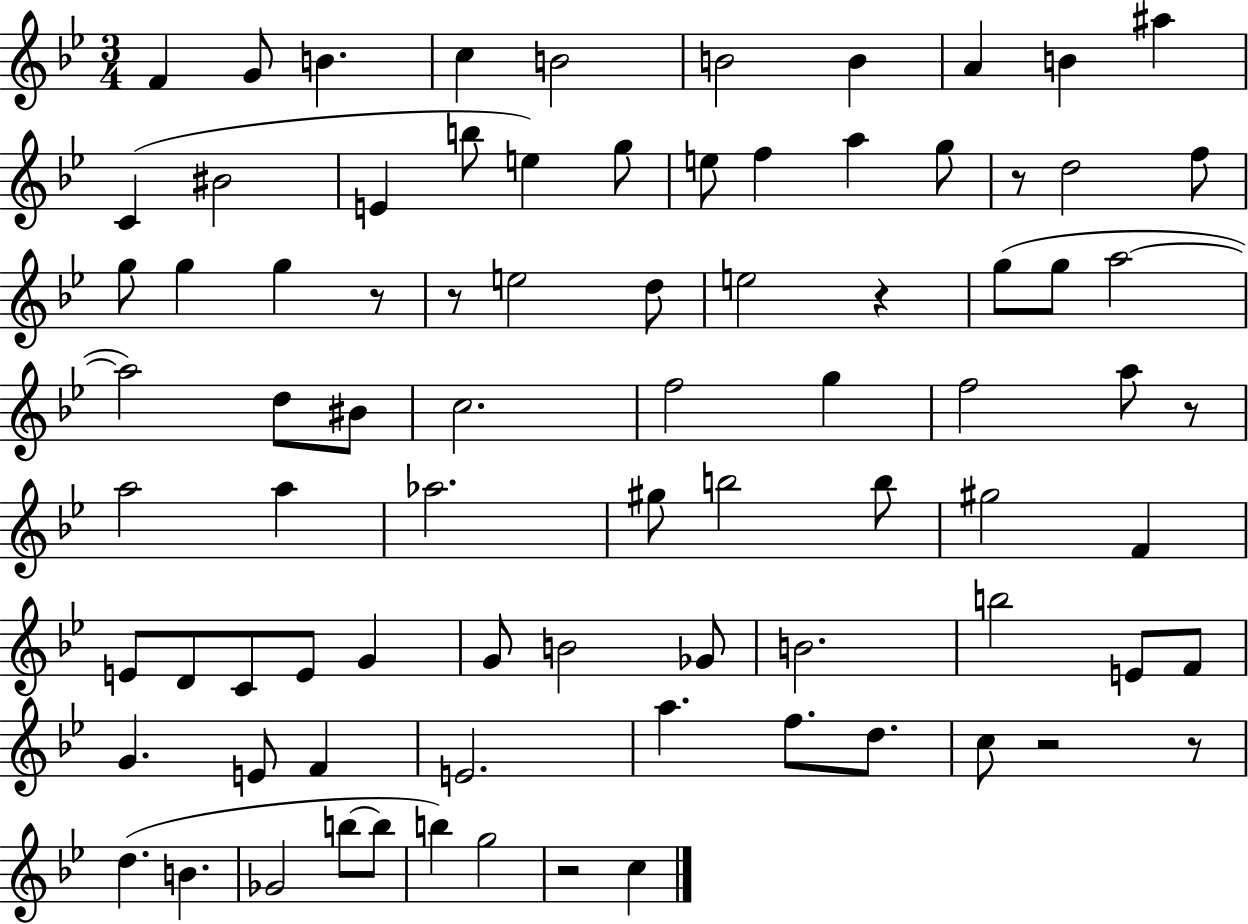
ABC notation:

X:1
T:
M:3/4
L:1/8
K:Bb
F2 G =B3 | c2 =B4 | =B4 =B2 | A2 =B2 ^a2 |
(C2 ^B4 | =E2 =b =e2) g | =e f2 a2 g | z d4 f |
g g2 g2 z | z =e4 d | =e4 z2 | (g g a4- |
a4) d ^B | c6 | f4 g2 | f4 a z |
a4 a2 | _a6 | ^g =b4 =b | ^g4 F2 |
=E D C =E G2 | G =B4 _G | =B6 | =b4 =E F |
G3 =E F2 | =E6 | a3 f3/2 d3/2 | c z4 z |
(d3 =B3 | _G4 =b- =b | =b2) g4 | z4 c2 |]